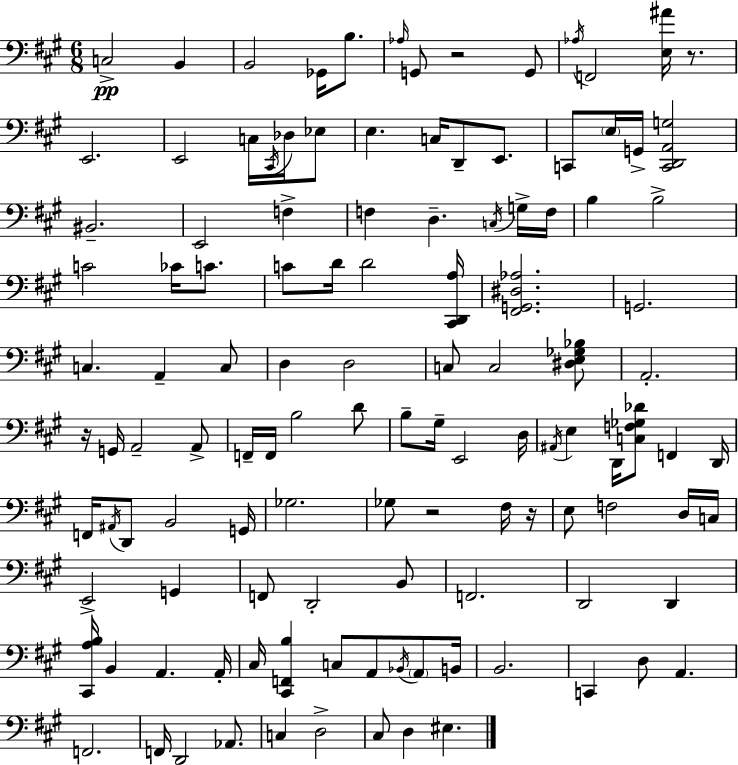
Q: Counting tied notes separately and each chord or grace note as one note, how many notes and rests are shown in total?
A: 119